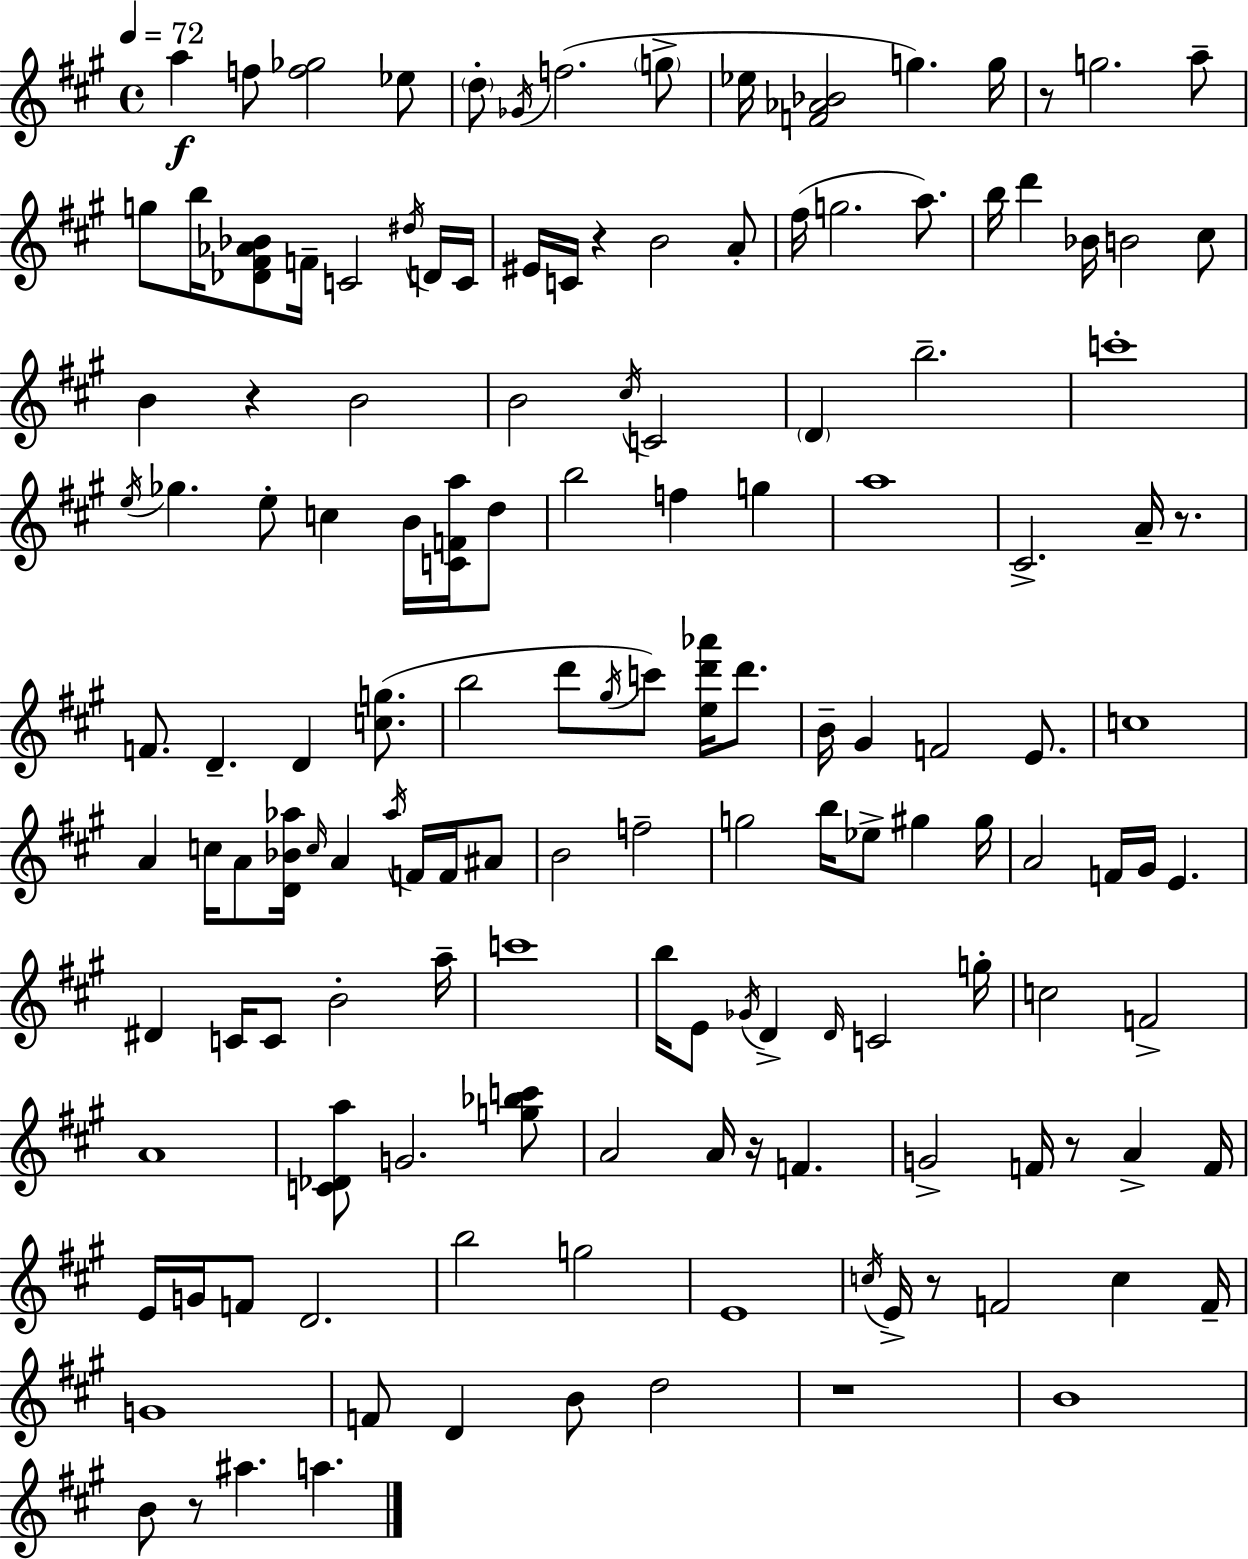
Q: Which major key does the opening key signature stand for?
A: A major